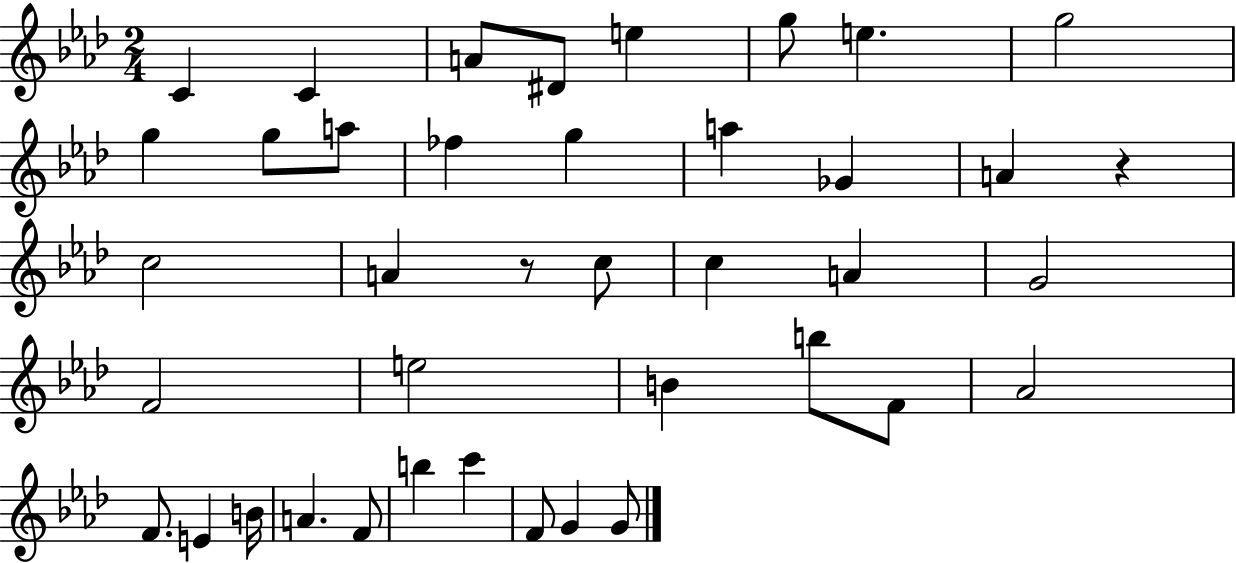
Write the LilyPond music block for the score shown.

{
  \clef treble
  \numericTimeSignature
  \time 2/4
  \key aes \major
  c'4 c'4 | a'8 dis'8 e''4 | g''8 e''4. | g''2 | \break g''4 g''8 a''8 | fes''4 g''4 | a''4 ges'4 | a'4 r4 | \break c''2 | a'4 r8 c''8 | c''4 a'4 | g'2 | \break f'2 | e''2 | b'4 b''8 f'8 | aes'2 | \break f'8. e'4 b'16 | a'4. f'8 | b''4 c'''4 | f'8 g'4 g'8 | \break \bar "|."
}